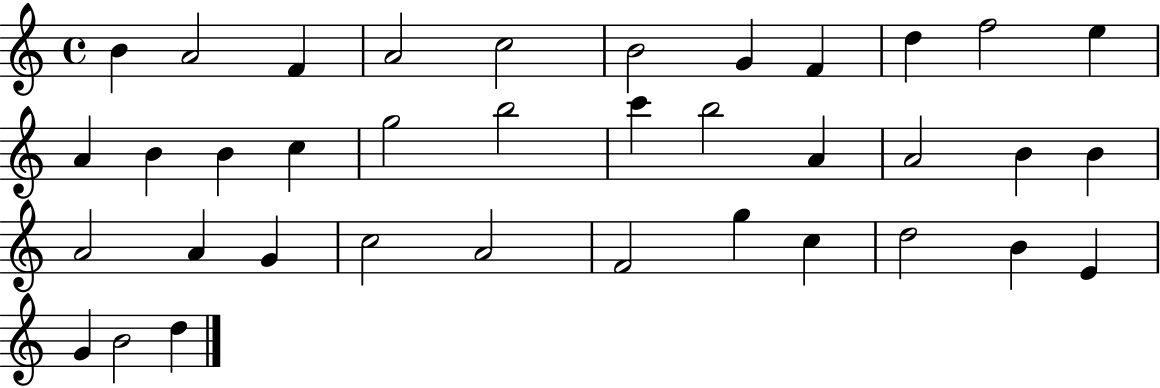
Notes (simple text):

B4/q A4/h F4/q A4/h C5/h B4/h G4/q F4/q D5/q F5/h E5/q A4/q B4/q B4/q C5/q G5/h B5/h C6/q B5/h A4/q A4/h B4/q B4/q A4/h A4/q G4/q C5/h A4/h F4/h G5/q C5/q D5/h B4/q E4/q G4/q B4/h D5/q